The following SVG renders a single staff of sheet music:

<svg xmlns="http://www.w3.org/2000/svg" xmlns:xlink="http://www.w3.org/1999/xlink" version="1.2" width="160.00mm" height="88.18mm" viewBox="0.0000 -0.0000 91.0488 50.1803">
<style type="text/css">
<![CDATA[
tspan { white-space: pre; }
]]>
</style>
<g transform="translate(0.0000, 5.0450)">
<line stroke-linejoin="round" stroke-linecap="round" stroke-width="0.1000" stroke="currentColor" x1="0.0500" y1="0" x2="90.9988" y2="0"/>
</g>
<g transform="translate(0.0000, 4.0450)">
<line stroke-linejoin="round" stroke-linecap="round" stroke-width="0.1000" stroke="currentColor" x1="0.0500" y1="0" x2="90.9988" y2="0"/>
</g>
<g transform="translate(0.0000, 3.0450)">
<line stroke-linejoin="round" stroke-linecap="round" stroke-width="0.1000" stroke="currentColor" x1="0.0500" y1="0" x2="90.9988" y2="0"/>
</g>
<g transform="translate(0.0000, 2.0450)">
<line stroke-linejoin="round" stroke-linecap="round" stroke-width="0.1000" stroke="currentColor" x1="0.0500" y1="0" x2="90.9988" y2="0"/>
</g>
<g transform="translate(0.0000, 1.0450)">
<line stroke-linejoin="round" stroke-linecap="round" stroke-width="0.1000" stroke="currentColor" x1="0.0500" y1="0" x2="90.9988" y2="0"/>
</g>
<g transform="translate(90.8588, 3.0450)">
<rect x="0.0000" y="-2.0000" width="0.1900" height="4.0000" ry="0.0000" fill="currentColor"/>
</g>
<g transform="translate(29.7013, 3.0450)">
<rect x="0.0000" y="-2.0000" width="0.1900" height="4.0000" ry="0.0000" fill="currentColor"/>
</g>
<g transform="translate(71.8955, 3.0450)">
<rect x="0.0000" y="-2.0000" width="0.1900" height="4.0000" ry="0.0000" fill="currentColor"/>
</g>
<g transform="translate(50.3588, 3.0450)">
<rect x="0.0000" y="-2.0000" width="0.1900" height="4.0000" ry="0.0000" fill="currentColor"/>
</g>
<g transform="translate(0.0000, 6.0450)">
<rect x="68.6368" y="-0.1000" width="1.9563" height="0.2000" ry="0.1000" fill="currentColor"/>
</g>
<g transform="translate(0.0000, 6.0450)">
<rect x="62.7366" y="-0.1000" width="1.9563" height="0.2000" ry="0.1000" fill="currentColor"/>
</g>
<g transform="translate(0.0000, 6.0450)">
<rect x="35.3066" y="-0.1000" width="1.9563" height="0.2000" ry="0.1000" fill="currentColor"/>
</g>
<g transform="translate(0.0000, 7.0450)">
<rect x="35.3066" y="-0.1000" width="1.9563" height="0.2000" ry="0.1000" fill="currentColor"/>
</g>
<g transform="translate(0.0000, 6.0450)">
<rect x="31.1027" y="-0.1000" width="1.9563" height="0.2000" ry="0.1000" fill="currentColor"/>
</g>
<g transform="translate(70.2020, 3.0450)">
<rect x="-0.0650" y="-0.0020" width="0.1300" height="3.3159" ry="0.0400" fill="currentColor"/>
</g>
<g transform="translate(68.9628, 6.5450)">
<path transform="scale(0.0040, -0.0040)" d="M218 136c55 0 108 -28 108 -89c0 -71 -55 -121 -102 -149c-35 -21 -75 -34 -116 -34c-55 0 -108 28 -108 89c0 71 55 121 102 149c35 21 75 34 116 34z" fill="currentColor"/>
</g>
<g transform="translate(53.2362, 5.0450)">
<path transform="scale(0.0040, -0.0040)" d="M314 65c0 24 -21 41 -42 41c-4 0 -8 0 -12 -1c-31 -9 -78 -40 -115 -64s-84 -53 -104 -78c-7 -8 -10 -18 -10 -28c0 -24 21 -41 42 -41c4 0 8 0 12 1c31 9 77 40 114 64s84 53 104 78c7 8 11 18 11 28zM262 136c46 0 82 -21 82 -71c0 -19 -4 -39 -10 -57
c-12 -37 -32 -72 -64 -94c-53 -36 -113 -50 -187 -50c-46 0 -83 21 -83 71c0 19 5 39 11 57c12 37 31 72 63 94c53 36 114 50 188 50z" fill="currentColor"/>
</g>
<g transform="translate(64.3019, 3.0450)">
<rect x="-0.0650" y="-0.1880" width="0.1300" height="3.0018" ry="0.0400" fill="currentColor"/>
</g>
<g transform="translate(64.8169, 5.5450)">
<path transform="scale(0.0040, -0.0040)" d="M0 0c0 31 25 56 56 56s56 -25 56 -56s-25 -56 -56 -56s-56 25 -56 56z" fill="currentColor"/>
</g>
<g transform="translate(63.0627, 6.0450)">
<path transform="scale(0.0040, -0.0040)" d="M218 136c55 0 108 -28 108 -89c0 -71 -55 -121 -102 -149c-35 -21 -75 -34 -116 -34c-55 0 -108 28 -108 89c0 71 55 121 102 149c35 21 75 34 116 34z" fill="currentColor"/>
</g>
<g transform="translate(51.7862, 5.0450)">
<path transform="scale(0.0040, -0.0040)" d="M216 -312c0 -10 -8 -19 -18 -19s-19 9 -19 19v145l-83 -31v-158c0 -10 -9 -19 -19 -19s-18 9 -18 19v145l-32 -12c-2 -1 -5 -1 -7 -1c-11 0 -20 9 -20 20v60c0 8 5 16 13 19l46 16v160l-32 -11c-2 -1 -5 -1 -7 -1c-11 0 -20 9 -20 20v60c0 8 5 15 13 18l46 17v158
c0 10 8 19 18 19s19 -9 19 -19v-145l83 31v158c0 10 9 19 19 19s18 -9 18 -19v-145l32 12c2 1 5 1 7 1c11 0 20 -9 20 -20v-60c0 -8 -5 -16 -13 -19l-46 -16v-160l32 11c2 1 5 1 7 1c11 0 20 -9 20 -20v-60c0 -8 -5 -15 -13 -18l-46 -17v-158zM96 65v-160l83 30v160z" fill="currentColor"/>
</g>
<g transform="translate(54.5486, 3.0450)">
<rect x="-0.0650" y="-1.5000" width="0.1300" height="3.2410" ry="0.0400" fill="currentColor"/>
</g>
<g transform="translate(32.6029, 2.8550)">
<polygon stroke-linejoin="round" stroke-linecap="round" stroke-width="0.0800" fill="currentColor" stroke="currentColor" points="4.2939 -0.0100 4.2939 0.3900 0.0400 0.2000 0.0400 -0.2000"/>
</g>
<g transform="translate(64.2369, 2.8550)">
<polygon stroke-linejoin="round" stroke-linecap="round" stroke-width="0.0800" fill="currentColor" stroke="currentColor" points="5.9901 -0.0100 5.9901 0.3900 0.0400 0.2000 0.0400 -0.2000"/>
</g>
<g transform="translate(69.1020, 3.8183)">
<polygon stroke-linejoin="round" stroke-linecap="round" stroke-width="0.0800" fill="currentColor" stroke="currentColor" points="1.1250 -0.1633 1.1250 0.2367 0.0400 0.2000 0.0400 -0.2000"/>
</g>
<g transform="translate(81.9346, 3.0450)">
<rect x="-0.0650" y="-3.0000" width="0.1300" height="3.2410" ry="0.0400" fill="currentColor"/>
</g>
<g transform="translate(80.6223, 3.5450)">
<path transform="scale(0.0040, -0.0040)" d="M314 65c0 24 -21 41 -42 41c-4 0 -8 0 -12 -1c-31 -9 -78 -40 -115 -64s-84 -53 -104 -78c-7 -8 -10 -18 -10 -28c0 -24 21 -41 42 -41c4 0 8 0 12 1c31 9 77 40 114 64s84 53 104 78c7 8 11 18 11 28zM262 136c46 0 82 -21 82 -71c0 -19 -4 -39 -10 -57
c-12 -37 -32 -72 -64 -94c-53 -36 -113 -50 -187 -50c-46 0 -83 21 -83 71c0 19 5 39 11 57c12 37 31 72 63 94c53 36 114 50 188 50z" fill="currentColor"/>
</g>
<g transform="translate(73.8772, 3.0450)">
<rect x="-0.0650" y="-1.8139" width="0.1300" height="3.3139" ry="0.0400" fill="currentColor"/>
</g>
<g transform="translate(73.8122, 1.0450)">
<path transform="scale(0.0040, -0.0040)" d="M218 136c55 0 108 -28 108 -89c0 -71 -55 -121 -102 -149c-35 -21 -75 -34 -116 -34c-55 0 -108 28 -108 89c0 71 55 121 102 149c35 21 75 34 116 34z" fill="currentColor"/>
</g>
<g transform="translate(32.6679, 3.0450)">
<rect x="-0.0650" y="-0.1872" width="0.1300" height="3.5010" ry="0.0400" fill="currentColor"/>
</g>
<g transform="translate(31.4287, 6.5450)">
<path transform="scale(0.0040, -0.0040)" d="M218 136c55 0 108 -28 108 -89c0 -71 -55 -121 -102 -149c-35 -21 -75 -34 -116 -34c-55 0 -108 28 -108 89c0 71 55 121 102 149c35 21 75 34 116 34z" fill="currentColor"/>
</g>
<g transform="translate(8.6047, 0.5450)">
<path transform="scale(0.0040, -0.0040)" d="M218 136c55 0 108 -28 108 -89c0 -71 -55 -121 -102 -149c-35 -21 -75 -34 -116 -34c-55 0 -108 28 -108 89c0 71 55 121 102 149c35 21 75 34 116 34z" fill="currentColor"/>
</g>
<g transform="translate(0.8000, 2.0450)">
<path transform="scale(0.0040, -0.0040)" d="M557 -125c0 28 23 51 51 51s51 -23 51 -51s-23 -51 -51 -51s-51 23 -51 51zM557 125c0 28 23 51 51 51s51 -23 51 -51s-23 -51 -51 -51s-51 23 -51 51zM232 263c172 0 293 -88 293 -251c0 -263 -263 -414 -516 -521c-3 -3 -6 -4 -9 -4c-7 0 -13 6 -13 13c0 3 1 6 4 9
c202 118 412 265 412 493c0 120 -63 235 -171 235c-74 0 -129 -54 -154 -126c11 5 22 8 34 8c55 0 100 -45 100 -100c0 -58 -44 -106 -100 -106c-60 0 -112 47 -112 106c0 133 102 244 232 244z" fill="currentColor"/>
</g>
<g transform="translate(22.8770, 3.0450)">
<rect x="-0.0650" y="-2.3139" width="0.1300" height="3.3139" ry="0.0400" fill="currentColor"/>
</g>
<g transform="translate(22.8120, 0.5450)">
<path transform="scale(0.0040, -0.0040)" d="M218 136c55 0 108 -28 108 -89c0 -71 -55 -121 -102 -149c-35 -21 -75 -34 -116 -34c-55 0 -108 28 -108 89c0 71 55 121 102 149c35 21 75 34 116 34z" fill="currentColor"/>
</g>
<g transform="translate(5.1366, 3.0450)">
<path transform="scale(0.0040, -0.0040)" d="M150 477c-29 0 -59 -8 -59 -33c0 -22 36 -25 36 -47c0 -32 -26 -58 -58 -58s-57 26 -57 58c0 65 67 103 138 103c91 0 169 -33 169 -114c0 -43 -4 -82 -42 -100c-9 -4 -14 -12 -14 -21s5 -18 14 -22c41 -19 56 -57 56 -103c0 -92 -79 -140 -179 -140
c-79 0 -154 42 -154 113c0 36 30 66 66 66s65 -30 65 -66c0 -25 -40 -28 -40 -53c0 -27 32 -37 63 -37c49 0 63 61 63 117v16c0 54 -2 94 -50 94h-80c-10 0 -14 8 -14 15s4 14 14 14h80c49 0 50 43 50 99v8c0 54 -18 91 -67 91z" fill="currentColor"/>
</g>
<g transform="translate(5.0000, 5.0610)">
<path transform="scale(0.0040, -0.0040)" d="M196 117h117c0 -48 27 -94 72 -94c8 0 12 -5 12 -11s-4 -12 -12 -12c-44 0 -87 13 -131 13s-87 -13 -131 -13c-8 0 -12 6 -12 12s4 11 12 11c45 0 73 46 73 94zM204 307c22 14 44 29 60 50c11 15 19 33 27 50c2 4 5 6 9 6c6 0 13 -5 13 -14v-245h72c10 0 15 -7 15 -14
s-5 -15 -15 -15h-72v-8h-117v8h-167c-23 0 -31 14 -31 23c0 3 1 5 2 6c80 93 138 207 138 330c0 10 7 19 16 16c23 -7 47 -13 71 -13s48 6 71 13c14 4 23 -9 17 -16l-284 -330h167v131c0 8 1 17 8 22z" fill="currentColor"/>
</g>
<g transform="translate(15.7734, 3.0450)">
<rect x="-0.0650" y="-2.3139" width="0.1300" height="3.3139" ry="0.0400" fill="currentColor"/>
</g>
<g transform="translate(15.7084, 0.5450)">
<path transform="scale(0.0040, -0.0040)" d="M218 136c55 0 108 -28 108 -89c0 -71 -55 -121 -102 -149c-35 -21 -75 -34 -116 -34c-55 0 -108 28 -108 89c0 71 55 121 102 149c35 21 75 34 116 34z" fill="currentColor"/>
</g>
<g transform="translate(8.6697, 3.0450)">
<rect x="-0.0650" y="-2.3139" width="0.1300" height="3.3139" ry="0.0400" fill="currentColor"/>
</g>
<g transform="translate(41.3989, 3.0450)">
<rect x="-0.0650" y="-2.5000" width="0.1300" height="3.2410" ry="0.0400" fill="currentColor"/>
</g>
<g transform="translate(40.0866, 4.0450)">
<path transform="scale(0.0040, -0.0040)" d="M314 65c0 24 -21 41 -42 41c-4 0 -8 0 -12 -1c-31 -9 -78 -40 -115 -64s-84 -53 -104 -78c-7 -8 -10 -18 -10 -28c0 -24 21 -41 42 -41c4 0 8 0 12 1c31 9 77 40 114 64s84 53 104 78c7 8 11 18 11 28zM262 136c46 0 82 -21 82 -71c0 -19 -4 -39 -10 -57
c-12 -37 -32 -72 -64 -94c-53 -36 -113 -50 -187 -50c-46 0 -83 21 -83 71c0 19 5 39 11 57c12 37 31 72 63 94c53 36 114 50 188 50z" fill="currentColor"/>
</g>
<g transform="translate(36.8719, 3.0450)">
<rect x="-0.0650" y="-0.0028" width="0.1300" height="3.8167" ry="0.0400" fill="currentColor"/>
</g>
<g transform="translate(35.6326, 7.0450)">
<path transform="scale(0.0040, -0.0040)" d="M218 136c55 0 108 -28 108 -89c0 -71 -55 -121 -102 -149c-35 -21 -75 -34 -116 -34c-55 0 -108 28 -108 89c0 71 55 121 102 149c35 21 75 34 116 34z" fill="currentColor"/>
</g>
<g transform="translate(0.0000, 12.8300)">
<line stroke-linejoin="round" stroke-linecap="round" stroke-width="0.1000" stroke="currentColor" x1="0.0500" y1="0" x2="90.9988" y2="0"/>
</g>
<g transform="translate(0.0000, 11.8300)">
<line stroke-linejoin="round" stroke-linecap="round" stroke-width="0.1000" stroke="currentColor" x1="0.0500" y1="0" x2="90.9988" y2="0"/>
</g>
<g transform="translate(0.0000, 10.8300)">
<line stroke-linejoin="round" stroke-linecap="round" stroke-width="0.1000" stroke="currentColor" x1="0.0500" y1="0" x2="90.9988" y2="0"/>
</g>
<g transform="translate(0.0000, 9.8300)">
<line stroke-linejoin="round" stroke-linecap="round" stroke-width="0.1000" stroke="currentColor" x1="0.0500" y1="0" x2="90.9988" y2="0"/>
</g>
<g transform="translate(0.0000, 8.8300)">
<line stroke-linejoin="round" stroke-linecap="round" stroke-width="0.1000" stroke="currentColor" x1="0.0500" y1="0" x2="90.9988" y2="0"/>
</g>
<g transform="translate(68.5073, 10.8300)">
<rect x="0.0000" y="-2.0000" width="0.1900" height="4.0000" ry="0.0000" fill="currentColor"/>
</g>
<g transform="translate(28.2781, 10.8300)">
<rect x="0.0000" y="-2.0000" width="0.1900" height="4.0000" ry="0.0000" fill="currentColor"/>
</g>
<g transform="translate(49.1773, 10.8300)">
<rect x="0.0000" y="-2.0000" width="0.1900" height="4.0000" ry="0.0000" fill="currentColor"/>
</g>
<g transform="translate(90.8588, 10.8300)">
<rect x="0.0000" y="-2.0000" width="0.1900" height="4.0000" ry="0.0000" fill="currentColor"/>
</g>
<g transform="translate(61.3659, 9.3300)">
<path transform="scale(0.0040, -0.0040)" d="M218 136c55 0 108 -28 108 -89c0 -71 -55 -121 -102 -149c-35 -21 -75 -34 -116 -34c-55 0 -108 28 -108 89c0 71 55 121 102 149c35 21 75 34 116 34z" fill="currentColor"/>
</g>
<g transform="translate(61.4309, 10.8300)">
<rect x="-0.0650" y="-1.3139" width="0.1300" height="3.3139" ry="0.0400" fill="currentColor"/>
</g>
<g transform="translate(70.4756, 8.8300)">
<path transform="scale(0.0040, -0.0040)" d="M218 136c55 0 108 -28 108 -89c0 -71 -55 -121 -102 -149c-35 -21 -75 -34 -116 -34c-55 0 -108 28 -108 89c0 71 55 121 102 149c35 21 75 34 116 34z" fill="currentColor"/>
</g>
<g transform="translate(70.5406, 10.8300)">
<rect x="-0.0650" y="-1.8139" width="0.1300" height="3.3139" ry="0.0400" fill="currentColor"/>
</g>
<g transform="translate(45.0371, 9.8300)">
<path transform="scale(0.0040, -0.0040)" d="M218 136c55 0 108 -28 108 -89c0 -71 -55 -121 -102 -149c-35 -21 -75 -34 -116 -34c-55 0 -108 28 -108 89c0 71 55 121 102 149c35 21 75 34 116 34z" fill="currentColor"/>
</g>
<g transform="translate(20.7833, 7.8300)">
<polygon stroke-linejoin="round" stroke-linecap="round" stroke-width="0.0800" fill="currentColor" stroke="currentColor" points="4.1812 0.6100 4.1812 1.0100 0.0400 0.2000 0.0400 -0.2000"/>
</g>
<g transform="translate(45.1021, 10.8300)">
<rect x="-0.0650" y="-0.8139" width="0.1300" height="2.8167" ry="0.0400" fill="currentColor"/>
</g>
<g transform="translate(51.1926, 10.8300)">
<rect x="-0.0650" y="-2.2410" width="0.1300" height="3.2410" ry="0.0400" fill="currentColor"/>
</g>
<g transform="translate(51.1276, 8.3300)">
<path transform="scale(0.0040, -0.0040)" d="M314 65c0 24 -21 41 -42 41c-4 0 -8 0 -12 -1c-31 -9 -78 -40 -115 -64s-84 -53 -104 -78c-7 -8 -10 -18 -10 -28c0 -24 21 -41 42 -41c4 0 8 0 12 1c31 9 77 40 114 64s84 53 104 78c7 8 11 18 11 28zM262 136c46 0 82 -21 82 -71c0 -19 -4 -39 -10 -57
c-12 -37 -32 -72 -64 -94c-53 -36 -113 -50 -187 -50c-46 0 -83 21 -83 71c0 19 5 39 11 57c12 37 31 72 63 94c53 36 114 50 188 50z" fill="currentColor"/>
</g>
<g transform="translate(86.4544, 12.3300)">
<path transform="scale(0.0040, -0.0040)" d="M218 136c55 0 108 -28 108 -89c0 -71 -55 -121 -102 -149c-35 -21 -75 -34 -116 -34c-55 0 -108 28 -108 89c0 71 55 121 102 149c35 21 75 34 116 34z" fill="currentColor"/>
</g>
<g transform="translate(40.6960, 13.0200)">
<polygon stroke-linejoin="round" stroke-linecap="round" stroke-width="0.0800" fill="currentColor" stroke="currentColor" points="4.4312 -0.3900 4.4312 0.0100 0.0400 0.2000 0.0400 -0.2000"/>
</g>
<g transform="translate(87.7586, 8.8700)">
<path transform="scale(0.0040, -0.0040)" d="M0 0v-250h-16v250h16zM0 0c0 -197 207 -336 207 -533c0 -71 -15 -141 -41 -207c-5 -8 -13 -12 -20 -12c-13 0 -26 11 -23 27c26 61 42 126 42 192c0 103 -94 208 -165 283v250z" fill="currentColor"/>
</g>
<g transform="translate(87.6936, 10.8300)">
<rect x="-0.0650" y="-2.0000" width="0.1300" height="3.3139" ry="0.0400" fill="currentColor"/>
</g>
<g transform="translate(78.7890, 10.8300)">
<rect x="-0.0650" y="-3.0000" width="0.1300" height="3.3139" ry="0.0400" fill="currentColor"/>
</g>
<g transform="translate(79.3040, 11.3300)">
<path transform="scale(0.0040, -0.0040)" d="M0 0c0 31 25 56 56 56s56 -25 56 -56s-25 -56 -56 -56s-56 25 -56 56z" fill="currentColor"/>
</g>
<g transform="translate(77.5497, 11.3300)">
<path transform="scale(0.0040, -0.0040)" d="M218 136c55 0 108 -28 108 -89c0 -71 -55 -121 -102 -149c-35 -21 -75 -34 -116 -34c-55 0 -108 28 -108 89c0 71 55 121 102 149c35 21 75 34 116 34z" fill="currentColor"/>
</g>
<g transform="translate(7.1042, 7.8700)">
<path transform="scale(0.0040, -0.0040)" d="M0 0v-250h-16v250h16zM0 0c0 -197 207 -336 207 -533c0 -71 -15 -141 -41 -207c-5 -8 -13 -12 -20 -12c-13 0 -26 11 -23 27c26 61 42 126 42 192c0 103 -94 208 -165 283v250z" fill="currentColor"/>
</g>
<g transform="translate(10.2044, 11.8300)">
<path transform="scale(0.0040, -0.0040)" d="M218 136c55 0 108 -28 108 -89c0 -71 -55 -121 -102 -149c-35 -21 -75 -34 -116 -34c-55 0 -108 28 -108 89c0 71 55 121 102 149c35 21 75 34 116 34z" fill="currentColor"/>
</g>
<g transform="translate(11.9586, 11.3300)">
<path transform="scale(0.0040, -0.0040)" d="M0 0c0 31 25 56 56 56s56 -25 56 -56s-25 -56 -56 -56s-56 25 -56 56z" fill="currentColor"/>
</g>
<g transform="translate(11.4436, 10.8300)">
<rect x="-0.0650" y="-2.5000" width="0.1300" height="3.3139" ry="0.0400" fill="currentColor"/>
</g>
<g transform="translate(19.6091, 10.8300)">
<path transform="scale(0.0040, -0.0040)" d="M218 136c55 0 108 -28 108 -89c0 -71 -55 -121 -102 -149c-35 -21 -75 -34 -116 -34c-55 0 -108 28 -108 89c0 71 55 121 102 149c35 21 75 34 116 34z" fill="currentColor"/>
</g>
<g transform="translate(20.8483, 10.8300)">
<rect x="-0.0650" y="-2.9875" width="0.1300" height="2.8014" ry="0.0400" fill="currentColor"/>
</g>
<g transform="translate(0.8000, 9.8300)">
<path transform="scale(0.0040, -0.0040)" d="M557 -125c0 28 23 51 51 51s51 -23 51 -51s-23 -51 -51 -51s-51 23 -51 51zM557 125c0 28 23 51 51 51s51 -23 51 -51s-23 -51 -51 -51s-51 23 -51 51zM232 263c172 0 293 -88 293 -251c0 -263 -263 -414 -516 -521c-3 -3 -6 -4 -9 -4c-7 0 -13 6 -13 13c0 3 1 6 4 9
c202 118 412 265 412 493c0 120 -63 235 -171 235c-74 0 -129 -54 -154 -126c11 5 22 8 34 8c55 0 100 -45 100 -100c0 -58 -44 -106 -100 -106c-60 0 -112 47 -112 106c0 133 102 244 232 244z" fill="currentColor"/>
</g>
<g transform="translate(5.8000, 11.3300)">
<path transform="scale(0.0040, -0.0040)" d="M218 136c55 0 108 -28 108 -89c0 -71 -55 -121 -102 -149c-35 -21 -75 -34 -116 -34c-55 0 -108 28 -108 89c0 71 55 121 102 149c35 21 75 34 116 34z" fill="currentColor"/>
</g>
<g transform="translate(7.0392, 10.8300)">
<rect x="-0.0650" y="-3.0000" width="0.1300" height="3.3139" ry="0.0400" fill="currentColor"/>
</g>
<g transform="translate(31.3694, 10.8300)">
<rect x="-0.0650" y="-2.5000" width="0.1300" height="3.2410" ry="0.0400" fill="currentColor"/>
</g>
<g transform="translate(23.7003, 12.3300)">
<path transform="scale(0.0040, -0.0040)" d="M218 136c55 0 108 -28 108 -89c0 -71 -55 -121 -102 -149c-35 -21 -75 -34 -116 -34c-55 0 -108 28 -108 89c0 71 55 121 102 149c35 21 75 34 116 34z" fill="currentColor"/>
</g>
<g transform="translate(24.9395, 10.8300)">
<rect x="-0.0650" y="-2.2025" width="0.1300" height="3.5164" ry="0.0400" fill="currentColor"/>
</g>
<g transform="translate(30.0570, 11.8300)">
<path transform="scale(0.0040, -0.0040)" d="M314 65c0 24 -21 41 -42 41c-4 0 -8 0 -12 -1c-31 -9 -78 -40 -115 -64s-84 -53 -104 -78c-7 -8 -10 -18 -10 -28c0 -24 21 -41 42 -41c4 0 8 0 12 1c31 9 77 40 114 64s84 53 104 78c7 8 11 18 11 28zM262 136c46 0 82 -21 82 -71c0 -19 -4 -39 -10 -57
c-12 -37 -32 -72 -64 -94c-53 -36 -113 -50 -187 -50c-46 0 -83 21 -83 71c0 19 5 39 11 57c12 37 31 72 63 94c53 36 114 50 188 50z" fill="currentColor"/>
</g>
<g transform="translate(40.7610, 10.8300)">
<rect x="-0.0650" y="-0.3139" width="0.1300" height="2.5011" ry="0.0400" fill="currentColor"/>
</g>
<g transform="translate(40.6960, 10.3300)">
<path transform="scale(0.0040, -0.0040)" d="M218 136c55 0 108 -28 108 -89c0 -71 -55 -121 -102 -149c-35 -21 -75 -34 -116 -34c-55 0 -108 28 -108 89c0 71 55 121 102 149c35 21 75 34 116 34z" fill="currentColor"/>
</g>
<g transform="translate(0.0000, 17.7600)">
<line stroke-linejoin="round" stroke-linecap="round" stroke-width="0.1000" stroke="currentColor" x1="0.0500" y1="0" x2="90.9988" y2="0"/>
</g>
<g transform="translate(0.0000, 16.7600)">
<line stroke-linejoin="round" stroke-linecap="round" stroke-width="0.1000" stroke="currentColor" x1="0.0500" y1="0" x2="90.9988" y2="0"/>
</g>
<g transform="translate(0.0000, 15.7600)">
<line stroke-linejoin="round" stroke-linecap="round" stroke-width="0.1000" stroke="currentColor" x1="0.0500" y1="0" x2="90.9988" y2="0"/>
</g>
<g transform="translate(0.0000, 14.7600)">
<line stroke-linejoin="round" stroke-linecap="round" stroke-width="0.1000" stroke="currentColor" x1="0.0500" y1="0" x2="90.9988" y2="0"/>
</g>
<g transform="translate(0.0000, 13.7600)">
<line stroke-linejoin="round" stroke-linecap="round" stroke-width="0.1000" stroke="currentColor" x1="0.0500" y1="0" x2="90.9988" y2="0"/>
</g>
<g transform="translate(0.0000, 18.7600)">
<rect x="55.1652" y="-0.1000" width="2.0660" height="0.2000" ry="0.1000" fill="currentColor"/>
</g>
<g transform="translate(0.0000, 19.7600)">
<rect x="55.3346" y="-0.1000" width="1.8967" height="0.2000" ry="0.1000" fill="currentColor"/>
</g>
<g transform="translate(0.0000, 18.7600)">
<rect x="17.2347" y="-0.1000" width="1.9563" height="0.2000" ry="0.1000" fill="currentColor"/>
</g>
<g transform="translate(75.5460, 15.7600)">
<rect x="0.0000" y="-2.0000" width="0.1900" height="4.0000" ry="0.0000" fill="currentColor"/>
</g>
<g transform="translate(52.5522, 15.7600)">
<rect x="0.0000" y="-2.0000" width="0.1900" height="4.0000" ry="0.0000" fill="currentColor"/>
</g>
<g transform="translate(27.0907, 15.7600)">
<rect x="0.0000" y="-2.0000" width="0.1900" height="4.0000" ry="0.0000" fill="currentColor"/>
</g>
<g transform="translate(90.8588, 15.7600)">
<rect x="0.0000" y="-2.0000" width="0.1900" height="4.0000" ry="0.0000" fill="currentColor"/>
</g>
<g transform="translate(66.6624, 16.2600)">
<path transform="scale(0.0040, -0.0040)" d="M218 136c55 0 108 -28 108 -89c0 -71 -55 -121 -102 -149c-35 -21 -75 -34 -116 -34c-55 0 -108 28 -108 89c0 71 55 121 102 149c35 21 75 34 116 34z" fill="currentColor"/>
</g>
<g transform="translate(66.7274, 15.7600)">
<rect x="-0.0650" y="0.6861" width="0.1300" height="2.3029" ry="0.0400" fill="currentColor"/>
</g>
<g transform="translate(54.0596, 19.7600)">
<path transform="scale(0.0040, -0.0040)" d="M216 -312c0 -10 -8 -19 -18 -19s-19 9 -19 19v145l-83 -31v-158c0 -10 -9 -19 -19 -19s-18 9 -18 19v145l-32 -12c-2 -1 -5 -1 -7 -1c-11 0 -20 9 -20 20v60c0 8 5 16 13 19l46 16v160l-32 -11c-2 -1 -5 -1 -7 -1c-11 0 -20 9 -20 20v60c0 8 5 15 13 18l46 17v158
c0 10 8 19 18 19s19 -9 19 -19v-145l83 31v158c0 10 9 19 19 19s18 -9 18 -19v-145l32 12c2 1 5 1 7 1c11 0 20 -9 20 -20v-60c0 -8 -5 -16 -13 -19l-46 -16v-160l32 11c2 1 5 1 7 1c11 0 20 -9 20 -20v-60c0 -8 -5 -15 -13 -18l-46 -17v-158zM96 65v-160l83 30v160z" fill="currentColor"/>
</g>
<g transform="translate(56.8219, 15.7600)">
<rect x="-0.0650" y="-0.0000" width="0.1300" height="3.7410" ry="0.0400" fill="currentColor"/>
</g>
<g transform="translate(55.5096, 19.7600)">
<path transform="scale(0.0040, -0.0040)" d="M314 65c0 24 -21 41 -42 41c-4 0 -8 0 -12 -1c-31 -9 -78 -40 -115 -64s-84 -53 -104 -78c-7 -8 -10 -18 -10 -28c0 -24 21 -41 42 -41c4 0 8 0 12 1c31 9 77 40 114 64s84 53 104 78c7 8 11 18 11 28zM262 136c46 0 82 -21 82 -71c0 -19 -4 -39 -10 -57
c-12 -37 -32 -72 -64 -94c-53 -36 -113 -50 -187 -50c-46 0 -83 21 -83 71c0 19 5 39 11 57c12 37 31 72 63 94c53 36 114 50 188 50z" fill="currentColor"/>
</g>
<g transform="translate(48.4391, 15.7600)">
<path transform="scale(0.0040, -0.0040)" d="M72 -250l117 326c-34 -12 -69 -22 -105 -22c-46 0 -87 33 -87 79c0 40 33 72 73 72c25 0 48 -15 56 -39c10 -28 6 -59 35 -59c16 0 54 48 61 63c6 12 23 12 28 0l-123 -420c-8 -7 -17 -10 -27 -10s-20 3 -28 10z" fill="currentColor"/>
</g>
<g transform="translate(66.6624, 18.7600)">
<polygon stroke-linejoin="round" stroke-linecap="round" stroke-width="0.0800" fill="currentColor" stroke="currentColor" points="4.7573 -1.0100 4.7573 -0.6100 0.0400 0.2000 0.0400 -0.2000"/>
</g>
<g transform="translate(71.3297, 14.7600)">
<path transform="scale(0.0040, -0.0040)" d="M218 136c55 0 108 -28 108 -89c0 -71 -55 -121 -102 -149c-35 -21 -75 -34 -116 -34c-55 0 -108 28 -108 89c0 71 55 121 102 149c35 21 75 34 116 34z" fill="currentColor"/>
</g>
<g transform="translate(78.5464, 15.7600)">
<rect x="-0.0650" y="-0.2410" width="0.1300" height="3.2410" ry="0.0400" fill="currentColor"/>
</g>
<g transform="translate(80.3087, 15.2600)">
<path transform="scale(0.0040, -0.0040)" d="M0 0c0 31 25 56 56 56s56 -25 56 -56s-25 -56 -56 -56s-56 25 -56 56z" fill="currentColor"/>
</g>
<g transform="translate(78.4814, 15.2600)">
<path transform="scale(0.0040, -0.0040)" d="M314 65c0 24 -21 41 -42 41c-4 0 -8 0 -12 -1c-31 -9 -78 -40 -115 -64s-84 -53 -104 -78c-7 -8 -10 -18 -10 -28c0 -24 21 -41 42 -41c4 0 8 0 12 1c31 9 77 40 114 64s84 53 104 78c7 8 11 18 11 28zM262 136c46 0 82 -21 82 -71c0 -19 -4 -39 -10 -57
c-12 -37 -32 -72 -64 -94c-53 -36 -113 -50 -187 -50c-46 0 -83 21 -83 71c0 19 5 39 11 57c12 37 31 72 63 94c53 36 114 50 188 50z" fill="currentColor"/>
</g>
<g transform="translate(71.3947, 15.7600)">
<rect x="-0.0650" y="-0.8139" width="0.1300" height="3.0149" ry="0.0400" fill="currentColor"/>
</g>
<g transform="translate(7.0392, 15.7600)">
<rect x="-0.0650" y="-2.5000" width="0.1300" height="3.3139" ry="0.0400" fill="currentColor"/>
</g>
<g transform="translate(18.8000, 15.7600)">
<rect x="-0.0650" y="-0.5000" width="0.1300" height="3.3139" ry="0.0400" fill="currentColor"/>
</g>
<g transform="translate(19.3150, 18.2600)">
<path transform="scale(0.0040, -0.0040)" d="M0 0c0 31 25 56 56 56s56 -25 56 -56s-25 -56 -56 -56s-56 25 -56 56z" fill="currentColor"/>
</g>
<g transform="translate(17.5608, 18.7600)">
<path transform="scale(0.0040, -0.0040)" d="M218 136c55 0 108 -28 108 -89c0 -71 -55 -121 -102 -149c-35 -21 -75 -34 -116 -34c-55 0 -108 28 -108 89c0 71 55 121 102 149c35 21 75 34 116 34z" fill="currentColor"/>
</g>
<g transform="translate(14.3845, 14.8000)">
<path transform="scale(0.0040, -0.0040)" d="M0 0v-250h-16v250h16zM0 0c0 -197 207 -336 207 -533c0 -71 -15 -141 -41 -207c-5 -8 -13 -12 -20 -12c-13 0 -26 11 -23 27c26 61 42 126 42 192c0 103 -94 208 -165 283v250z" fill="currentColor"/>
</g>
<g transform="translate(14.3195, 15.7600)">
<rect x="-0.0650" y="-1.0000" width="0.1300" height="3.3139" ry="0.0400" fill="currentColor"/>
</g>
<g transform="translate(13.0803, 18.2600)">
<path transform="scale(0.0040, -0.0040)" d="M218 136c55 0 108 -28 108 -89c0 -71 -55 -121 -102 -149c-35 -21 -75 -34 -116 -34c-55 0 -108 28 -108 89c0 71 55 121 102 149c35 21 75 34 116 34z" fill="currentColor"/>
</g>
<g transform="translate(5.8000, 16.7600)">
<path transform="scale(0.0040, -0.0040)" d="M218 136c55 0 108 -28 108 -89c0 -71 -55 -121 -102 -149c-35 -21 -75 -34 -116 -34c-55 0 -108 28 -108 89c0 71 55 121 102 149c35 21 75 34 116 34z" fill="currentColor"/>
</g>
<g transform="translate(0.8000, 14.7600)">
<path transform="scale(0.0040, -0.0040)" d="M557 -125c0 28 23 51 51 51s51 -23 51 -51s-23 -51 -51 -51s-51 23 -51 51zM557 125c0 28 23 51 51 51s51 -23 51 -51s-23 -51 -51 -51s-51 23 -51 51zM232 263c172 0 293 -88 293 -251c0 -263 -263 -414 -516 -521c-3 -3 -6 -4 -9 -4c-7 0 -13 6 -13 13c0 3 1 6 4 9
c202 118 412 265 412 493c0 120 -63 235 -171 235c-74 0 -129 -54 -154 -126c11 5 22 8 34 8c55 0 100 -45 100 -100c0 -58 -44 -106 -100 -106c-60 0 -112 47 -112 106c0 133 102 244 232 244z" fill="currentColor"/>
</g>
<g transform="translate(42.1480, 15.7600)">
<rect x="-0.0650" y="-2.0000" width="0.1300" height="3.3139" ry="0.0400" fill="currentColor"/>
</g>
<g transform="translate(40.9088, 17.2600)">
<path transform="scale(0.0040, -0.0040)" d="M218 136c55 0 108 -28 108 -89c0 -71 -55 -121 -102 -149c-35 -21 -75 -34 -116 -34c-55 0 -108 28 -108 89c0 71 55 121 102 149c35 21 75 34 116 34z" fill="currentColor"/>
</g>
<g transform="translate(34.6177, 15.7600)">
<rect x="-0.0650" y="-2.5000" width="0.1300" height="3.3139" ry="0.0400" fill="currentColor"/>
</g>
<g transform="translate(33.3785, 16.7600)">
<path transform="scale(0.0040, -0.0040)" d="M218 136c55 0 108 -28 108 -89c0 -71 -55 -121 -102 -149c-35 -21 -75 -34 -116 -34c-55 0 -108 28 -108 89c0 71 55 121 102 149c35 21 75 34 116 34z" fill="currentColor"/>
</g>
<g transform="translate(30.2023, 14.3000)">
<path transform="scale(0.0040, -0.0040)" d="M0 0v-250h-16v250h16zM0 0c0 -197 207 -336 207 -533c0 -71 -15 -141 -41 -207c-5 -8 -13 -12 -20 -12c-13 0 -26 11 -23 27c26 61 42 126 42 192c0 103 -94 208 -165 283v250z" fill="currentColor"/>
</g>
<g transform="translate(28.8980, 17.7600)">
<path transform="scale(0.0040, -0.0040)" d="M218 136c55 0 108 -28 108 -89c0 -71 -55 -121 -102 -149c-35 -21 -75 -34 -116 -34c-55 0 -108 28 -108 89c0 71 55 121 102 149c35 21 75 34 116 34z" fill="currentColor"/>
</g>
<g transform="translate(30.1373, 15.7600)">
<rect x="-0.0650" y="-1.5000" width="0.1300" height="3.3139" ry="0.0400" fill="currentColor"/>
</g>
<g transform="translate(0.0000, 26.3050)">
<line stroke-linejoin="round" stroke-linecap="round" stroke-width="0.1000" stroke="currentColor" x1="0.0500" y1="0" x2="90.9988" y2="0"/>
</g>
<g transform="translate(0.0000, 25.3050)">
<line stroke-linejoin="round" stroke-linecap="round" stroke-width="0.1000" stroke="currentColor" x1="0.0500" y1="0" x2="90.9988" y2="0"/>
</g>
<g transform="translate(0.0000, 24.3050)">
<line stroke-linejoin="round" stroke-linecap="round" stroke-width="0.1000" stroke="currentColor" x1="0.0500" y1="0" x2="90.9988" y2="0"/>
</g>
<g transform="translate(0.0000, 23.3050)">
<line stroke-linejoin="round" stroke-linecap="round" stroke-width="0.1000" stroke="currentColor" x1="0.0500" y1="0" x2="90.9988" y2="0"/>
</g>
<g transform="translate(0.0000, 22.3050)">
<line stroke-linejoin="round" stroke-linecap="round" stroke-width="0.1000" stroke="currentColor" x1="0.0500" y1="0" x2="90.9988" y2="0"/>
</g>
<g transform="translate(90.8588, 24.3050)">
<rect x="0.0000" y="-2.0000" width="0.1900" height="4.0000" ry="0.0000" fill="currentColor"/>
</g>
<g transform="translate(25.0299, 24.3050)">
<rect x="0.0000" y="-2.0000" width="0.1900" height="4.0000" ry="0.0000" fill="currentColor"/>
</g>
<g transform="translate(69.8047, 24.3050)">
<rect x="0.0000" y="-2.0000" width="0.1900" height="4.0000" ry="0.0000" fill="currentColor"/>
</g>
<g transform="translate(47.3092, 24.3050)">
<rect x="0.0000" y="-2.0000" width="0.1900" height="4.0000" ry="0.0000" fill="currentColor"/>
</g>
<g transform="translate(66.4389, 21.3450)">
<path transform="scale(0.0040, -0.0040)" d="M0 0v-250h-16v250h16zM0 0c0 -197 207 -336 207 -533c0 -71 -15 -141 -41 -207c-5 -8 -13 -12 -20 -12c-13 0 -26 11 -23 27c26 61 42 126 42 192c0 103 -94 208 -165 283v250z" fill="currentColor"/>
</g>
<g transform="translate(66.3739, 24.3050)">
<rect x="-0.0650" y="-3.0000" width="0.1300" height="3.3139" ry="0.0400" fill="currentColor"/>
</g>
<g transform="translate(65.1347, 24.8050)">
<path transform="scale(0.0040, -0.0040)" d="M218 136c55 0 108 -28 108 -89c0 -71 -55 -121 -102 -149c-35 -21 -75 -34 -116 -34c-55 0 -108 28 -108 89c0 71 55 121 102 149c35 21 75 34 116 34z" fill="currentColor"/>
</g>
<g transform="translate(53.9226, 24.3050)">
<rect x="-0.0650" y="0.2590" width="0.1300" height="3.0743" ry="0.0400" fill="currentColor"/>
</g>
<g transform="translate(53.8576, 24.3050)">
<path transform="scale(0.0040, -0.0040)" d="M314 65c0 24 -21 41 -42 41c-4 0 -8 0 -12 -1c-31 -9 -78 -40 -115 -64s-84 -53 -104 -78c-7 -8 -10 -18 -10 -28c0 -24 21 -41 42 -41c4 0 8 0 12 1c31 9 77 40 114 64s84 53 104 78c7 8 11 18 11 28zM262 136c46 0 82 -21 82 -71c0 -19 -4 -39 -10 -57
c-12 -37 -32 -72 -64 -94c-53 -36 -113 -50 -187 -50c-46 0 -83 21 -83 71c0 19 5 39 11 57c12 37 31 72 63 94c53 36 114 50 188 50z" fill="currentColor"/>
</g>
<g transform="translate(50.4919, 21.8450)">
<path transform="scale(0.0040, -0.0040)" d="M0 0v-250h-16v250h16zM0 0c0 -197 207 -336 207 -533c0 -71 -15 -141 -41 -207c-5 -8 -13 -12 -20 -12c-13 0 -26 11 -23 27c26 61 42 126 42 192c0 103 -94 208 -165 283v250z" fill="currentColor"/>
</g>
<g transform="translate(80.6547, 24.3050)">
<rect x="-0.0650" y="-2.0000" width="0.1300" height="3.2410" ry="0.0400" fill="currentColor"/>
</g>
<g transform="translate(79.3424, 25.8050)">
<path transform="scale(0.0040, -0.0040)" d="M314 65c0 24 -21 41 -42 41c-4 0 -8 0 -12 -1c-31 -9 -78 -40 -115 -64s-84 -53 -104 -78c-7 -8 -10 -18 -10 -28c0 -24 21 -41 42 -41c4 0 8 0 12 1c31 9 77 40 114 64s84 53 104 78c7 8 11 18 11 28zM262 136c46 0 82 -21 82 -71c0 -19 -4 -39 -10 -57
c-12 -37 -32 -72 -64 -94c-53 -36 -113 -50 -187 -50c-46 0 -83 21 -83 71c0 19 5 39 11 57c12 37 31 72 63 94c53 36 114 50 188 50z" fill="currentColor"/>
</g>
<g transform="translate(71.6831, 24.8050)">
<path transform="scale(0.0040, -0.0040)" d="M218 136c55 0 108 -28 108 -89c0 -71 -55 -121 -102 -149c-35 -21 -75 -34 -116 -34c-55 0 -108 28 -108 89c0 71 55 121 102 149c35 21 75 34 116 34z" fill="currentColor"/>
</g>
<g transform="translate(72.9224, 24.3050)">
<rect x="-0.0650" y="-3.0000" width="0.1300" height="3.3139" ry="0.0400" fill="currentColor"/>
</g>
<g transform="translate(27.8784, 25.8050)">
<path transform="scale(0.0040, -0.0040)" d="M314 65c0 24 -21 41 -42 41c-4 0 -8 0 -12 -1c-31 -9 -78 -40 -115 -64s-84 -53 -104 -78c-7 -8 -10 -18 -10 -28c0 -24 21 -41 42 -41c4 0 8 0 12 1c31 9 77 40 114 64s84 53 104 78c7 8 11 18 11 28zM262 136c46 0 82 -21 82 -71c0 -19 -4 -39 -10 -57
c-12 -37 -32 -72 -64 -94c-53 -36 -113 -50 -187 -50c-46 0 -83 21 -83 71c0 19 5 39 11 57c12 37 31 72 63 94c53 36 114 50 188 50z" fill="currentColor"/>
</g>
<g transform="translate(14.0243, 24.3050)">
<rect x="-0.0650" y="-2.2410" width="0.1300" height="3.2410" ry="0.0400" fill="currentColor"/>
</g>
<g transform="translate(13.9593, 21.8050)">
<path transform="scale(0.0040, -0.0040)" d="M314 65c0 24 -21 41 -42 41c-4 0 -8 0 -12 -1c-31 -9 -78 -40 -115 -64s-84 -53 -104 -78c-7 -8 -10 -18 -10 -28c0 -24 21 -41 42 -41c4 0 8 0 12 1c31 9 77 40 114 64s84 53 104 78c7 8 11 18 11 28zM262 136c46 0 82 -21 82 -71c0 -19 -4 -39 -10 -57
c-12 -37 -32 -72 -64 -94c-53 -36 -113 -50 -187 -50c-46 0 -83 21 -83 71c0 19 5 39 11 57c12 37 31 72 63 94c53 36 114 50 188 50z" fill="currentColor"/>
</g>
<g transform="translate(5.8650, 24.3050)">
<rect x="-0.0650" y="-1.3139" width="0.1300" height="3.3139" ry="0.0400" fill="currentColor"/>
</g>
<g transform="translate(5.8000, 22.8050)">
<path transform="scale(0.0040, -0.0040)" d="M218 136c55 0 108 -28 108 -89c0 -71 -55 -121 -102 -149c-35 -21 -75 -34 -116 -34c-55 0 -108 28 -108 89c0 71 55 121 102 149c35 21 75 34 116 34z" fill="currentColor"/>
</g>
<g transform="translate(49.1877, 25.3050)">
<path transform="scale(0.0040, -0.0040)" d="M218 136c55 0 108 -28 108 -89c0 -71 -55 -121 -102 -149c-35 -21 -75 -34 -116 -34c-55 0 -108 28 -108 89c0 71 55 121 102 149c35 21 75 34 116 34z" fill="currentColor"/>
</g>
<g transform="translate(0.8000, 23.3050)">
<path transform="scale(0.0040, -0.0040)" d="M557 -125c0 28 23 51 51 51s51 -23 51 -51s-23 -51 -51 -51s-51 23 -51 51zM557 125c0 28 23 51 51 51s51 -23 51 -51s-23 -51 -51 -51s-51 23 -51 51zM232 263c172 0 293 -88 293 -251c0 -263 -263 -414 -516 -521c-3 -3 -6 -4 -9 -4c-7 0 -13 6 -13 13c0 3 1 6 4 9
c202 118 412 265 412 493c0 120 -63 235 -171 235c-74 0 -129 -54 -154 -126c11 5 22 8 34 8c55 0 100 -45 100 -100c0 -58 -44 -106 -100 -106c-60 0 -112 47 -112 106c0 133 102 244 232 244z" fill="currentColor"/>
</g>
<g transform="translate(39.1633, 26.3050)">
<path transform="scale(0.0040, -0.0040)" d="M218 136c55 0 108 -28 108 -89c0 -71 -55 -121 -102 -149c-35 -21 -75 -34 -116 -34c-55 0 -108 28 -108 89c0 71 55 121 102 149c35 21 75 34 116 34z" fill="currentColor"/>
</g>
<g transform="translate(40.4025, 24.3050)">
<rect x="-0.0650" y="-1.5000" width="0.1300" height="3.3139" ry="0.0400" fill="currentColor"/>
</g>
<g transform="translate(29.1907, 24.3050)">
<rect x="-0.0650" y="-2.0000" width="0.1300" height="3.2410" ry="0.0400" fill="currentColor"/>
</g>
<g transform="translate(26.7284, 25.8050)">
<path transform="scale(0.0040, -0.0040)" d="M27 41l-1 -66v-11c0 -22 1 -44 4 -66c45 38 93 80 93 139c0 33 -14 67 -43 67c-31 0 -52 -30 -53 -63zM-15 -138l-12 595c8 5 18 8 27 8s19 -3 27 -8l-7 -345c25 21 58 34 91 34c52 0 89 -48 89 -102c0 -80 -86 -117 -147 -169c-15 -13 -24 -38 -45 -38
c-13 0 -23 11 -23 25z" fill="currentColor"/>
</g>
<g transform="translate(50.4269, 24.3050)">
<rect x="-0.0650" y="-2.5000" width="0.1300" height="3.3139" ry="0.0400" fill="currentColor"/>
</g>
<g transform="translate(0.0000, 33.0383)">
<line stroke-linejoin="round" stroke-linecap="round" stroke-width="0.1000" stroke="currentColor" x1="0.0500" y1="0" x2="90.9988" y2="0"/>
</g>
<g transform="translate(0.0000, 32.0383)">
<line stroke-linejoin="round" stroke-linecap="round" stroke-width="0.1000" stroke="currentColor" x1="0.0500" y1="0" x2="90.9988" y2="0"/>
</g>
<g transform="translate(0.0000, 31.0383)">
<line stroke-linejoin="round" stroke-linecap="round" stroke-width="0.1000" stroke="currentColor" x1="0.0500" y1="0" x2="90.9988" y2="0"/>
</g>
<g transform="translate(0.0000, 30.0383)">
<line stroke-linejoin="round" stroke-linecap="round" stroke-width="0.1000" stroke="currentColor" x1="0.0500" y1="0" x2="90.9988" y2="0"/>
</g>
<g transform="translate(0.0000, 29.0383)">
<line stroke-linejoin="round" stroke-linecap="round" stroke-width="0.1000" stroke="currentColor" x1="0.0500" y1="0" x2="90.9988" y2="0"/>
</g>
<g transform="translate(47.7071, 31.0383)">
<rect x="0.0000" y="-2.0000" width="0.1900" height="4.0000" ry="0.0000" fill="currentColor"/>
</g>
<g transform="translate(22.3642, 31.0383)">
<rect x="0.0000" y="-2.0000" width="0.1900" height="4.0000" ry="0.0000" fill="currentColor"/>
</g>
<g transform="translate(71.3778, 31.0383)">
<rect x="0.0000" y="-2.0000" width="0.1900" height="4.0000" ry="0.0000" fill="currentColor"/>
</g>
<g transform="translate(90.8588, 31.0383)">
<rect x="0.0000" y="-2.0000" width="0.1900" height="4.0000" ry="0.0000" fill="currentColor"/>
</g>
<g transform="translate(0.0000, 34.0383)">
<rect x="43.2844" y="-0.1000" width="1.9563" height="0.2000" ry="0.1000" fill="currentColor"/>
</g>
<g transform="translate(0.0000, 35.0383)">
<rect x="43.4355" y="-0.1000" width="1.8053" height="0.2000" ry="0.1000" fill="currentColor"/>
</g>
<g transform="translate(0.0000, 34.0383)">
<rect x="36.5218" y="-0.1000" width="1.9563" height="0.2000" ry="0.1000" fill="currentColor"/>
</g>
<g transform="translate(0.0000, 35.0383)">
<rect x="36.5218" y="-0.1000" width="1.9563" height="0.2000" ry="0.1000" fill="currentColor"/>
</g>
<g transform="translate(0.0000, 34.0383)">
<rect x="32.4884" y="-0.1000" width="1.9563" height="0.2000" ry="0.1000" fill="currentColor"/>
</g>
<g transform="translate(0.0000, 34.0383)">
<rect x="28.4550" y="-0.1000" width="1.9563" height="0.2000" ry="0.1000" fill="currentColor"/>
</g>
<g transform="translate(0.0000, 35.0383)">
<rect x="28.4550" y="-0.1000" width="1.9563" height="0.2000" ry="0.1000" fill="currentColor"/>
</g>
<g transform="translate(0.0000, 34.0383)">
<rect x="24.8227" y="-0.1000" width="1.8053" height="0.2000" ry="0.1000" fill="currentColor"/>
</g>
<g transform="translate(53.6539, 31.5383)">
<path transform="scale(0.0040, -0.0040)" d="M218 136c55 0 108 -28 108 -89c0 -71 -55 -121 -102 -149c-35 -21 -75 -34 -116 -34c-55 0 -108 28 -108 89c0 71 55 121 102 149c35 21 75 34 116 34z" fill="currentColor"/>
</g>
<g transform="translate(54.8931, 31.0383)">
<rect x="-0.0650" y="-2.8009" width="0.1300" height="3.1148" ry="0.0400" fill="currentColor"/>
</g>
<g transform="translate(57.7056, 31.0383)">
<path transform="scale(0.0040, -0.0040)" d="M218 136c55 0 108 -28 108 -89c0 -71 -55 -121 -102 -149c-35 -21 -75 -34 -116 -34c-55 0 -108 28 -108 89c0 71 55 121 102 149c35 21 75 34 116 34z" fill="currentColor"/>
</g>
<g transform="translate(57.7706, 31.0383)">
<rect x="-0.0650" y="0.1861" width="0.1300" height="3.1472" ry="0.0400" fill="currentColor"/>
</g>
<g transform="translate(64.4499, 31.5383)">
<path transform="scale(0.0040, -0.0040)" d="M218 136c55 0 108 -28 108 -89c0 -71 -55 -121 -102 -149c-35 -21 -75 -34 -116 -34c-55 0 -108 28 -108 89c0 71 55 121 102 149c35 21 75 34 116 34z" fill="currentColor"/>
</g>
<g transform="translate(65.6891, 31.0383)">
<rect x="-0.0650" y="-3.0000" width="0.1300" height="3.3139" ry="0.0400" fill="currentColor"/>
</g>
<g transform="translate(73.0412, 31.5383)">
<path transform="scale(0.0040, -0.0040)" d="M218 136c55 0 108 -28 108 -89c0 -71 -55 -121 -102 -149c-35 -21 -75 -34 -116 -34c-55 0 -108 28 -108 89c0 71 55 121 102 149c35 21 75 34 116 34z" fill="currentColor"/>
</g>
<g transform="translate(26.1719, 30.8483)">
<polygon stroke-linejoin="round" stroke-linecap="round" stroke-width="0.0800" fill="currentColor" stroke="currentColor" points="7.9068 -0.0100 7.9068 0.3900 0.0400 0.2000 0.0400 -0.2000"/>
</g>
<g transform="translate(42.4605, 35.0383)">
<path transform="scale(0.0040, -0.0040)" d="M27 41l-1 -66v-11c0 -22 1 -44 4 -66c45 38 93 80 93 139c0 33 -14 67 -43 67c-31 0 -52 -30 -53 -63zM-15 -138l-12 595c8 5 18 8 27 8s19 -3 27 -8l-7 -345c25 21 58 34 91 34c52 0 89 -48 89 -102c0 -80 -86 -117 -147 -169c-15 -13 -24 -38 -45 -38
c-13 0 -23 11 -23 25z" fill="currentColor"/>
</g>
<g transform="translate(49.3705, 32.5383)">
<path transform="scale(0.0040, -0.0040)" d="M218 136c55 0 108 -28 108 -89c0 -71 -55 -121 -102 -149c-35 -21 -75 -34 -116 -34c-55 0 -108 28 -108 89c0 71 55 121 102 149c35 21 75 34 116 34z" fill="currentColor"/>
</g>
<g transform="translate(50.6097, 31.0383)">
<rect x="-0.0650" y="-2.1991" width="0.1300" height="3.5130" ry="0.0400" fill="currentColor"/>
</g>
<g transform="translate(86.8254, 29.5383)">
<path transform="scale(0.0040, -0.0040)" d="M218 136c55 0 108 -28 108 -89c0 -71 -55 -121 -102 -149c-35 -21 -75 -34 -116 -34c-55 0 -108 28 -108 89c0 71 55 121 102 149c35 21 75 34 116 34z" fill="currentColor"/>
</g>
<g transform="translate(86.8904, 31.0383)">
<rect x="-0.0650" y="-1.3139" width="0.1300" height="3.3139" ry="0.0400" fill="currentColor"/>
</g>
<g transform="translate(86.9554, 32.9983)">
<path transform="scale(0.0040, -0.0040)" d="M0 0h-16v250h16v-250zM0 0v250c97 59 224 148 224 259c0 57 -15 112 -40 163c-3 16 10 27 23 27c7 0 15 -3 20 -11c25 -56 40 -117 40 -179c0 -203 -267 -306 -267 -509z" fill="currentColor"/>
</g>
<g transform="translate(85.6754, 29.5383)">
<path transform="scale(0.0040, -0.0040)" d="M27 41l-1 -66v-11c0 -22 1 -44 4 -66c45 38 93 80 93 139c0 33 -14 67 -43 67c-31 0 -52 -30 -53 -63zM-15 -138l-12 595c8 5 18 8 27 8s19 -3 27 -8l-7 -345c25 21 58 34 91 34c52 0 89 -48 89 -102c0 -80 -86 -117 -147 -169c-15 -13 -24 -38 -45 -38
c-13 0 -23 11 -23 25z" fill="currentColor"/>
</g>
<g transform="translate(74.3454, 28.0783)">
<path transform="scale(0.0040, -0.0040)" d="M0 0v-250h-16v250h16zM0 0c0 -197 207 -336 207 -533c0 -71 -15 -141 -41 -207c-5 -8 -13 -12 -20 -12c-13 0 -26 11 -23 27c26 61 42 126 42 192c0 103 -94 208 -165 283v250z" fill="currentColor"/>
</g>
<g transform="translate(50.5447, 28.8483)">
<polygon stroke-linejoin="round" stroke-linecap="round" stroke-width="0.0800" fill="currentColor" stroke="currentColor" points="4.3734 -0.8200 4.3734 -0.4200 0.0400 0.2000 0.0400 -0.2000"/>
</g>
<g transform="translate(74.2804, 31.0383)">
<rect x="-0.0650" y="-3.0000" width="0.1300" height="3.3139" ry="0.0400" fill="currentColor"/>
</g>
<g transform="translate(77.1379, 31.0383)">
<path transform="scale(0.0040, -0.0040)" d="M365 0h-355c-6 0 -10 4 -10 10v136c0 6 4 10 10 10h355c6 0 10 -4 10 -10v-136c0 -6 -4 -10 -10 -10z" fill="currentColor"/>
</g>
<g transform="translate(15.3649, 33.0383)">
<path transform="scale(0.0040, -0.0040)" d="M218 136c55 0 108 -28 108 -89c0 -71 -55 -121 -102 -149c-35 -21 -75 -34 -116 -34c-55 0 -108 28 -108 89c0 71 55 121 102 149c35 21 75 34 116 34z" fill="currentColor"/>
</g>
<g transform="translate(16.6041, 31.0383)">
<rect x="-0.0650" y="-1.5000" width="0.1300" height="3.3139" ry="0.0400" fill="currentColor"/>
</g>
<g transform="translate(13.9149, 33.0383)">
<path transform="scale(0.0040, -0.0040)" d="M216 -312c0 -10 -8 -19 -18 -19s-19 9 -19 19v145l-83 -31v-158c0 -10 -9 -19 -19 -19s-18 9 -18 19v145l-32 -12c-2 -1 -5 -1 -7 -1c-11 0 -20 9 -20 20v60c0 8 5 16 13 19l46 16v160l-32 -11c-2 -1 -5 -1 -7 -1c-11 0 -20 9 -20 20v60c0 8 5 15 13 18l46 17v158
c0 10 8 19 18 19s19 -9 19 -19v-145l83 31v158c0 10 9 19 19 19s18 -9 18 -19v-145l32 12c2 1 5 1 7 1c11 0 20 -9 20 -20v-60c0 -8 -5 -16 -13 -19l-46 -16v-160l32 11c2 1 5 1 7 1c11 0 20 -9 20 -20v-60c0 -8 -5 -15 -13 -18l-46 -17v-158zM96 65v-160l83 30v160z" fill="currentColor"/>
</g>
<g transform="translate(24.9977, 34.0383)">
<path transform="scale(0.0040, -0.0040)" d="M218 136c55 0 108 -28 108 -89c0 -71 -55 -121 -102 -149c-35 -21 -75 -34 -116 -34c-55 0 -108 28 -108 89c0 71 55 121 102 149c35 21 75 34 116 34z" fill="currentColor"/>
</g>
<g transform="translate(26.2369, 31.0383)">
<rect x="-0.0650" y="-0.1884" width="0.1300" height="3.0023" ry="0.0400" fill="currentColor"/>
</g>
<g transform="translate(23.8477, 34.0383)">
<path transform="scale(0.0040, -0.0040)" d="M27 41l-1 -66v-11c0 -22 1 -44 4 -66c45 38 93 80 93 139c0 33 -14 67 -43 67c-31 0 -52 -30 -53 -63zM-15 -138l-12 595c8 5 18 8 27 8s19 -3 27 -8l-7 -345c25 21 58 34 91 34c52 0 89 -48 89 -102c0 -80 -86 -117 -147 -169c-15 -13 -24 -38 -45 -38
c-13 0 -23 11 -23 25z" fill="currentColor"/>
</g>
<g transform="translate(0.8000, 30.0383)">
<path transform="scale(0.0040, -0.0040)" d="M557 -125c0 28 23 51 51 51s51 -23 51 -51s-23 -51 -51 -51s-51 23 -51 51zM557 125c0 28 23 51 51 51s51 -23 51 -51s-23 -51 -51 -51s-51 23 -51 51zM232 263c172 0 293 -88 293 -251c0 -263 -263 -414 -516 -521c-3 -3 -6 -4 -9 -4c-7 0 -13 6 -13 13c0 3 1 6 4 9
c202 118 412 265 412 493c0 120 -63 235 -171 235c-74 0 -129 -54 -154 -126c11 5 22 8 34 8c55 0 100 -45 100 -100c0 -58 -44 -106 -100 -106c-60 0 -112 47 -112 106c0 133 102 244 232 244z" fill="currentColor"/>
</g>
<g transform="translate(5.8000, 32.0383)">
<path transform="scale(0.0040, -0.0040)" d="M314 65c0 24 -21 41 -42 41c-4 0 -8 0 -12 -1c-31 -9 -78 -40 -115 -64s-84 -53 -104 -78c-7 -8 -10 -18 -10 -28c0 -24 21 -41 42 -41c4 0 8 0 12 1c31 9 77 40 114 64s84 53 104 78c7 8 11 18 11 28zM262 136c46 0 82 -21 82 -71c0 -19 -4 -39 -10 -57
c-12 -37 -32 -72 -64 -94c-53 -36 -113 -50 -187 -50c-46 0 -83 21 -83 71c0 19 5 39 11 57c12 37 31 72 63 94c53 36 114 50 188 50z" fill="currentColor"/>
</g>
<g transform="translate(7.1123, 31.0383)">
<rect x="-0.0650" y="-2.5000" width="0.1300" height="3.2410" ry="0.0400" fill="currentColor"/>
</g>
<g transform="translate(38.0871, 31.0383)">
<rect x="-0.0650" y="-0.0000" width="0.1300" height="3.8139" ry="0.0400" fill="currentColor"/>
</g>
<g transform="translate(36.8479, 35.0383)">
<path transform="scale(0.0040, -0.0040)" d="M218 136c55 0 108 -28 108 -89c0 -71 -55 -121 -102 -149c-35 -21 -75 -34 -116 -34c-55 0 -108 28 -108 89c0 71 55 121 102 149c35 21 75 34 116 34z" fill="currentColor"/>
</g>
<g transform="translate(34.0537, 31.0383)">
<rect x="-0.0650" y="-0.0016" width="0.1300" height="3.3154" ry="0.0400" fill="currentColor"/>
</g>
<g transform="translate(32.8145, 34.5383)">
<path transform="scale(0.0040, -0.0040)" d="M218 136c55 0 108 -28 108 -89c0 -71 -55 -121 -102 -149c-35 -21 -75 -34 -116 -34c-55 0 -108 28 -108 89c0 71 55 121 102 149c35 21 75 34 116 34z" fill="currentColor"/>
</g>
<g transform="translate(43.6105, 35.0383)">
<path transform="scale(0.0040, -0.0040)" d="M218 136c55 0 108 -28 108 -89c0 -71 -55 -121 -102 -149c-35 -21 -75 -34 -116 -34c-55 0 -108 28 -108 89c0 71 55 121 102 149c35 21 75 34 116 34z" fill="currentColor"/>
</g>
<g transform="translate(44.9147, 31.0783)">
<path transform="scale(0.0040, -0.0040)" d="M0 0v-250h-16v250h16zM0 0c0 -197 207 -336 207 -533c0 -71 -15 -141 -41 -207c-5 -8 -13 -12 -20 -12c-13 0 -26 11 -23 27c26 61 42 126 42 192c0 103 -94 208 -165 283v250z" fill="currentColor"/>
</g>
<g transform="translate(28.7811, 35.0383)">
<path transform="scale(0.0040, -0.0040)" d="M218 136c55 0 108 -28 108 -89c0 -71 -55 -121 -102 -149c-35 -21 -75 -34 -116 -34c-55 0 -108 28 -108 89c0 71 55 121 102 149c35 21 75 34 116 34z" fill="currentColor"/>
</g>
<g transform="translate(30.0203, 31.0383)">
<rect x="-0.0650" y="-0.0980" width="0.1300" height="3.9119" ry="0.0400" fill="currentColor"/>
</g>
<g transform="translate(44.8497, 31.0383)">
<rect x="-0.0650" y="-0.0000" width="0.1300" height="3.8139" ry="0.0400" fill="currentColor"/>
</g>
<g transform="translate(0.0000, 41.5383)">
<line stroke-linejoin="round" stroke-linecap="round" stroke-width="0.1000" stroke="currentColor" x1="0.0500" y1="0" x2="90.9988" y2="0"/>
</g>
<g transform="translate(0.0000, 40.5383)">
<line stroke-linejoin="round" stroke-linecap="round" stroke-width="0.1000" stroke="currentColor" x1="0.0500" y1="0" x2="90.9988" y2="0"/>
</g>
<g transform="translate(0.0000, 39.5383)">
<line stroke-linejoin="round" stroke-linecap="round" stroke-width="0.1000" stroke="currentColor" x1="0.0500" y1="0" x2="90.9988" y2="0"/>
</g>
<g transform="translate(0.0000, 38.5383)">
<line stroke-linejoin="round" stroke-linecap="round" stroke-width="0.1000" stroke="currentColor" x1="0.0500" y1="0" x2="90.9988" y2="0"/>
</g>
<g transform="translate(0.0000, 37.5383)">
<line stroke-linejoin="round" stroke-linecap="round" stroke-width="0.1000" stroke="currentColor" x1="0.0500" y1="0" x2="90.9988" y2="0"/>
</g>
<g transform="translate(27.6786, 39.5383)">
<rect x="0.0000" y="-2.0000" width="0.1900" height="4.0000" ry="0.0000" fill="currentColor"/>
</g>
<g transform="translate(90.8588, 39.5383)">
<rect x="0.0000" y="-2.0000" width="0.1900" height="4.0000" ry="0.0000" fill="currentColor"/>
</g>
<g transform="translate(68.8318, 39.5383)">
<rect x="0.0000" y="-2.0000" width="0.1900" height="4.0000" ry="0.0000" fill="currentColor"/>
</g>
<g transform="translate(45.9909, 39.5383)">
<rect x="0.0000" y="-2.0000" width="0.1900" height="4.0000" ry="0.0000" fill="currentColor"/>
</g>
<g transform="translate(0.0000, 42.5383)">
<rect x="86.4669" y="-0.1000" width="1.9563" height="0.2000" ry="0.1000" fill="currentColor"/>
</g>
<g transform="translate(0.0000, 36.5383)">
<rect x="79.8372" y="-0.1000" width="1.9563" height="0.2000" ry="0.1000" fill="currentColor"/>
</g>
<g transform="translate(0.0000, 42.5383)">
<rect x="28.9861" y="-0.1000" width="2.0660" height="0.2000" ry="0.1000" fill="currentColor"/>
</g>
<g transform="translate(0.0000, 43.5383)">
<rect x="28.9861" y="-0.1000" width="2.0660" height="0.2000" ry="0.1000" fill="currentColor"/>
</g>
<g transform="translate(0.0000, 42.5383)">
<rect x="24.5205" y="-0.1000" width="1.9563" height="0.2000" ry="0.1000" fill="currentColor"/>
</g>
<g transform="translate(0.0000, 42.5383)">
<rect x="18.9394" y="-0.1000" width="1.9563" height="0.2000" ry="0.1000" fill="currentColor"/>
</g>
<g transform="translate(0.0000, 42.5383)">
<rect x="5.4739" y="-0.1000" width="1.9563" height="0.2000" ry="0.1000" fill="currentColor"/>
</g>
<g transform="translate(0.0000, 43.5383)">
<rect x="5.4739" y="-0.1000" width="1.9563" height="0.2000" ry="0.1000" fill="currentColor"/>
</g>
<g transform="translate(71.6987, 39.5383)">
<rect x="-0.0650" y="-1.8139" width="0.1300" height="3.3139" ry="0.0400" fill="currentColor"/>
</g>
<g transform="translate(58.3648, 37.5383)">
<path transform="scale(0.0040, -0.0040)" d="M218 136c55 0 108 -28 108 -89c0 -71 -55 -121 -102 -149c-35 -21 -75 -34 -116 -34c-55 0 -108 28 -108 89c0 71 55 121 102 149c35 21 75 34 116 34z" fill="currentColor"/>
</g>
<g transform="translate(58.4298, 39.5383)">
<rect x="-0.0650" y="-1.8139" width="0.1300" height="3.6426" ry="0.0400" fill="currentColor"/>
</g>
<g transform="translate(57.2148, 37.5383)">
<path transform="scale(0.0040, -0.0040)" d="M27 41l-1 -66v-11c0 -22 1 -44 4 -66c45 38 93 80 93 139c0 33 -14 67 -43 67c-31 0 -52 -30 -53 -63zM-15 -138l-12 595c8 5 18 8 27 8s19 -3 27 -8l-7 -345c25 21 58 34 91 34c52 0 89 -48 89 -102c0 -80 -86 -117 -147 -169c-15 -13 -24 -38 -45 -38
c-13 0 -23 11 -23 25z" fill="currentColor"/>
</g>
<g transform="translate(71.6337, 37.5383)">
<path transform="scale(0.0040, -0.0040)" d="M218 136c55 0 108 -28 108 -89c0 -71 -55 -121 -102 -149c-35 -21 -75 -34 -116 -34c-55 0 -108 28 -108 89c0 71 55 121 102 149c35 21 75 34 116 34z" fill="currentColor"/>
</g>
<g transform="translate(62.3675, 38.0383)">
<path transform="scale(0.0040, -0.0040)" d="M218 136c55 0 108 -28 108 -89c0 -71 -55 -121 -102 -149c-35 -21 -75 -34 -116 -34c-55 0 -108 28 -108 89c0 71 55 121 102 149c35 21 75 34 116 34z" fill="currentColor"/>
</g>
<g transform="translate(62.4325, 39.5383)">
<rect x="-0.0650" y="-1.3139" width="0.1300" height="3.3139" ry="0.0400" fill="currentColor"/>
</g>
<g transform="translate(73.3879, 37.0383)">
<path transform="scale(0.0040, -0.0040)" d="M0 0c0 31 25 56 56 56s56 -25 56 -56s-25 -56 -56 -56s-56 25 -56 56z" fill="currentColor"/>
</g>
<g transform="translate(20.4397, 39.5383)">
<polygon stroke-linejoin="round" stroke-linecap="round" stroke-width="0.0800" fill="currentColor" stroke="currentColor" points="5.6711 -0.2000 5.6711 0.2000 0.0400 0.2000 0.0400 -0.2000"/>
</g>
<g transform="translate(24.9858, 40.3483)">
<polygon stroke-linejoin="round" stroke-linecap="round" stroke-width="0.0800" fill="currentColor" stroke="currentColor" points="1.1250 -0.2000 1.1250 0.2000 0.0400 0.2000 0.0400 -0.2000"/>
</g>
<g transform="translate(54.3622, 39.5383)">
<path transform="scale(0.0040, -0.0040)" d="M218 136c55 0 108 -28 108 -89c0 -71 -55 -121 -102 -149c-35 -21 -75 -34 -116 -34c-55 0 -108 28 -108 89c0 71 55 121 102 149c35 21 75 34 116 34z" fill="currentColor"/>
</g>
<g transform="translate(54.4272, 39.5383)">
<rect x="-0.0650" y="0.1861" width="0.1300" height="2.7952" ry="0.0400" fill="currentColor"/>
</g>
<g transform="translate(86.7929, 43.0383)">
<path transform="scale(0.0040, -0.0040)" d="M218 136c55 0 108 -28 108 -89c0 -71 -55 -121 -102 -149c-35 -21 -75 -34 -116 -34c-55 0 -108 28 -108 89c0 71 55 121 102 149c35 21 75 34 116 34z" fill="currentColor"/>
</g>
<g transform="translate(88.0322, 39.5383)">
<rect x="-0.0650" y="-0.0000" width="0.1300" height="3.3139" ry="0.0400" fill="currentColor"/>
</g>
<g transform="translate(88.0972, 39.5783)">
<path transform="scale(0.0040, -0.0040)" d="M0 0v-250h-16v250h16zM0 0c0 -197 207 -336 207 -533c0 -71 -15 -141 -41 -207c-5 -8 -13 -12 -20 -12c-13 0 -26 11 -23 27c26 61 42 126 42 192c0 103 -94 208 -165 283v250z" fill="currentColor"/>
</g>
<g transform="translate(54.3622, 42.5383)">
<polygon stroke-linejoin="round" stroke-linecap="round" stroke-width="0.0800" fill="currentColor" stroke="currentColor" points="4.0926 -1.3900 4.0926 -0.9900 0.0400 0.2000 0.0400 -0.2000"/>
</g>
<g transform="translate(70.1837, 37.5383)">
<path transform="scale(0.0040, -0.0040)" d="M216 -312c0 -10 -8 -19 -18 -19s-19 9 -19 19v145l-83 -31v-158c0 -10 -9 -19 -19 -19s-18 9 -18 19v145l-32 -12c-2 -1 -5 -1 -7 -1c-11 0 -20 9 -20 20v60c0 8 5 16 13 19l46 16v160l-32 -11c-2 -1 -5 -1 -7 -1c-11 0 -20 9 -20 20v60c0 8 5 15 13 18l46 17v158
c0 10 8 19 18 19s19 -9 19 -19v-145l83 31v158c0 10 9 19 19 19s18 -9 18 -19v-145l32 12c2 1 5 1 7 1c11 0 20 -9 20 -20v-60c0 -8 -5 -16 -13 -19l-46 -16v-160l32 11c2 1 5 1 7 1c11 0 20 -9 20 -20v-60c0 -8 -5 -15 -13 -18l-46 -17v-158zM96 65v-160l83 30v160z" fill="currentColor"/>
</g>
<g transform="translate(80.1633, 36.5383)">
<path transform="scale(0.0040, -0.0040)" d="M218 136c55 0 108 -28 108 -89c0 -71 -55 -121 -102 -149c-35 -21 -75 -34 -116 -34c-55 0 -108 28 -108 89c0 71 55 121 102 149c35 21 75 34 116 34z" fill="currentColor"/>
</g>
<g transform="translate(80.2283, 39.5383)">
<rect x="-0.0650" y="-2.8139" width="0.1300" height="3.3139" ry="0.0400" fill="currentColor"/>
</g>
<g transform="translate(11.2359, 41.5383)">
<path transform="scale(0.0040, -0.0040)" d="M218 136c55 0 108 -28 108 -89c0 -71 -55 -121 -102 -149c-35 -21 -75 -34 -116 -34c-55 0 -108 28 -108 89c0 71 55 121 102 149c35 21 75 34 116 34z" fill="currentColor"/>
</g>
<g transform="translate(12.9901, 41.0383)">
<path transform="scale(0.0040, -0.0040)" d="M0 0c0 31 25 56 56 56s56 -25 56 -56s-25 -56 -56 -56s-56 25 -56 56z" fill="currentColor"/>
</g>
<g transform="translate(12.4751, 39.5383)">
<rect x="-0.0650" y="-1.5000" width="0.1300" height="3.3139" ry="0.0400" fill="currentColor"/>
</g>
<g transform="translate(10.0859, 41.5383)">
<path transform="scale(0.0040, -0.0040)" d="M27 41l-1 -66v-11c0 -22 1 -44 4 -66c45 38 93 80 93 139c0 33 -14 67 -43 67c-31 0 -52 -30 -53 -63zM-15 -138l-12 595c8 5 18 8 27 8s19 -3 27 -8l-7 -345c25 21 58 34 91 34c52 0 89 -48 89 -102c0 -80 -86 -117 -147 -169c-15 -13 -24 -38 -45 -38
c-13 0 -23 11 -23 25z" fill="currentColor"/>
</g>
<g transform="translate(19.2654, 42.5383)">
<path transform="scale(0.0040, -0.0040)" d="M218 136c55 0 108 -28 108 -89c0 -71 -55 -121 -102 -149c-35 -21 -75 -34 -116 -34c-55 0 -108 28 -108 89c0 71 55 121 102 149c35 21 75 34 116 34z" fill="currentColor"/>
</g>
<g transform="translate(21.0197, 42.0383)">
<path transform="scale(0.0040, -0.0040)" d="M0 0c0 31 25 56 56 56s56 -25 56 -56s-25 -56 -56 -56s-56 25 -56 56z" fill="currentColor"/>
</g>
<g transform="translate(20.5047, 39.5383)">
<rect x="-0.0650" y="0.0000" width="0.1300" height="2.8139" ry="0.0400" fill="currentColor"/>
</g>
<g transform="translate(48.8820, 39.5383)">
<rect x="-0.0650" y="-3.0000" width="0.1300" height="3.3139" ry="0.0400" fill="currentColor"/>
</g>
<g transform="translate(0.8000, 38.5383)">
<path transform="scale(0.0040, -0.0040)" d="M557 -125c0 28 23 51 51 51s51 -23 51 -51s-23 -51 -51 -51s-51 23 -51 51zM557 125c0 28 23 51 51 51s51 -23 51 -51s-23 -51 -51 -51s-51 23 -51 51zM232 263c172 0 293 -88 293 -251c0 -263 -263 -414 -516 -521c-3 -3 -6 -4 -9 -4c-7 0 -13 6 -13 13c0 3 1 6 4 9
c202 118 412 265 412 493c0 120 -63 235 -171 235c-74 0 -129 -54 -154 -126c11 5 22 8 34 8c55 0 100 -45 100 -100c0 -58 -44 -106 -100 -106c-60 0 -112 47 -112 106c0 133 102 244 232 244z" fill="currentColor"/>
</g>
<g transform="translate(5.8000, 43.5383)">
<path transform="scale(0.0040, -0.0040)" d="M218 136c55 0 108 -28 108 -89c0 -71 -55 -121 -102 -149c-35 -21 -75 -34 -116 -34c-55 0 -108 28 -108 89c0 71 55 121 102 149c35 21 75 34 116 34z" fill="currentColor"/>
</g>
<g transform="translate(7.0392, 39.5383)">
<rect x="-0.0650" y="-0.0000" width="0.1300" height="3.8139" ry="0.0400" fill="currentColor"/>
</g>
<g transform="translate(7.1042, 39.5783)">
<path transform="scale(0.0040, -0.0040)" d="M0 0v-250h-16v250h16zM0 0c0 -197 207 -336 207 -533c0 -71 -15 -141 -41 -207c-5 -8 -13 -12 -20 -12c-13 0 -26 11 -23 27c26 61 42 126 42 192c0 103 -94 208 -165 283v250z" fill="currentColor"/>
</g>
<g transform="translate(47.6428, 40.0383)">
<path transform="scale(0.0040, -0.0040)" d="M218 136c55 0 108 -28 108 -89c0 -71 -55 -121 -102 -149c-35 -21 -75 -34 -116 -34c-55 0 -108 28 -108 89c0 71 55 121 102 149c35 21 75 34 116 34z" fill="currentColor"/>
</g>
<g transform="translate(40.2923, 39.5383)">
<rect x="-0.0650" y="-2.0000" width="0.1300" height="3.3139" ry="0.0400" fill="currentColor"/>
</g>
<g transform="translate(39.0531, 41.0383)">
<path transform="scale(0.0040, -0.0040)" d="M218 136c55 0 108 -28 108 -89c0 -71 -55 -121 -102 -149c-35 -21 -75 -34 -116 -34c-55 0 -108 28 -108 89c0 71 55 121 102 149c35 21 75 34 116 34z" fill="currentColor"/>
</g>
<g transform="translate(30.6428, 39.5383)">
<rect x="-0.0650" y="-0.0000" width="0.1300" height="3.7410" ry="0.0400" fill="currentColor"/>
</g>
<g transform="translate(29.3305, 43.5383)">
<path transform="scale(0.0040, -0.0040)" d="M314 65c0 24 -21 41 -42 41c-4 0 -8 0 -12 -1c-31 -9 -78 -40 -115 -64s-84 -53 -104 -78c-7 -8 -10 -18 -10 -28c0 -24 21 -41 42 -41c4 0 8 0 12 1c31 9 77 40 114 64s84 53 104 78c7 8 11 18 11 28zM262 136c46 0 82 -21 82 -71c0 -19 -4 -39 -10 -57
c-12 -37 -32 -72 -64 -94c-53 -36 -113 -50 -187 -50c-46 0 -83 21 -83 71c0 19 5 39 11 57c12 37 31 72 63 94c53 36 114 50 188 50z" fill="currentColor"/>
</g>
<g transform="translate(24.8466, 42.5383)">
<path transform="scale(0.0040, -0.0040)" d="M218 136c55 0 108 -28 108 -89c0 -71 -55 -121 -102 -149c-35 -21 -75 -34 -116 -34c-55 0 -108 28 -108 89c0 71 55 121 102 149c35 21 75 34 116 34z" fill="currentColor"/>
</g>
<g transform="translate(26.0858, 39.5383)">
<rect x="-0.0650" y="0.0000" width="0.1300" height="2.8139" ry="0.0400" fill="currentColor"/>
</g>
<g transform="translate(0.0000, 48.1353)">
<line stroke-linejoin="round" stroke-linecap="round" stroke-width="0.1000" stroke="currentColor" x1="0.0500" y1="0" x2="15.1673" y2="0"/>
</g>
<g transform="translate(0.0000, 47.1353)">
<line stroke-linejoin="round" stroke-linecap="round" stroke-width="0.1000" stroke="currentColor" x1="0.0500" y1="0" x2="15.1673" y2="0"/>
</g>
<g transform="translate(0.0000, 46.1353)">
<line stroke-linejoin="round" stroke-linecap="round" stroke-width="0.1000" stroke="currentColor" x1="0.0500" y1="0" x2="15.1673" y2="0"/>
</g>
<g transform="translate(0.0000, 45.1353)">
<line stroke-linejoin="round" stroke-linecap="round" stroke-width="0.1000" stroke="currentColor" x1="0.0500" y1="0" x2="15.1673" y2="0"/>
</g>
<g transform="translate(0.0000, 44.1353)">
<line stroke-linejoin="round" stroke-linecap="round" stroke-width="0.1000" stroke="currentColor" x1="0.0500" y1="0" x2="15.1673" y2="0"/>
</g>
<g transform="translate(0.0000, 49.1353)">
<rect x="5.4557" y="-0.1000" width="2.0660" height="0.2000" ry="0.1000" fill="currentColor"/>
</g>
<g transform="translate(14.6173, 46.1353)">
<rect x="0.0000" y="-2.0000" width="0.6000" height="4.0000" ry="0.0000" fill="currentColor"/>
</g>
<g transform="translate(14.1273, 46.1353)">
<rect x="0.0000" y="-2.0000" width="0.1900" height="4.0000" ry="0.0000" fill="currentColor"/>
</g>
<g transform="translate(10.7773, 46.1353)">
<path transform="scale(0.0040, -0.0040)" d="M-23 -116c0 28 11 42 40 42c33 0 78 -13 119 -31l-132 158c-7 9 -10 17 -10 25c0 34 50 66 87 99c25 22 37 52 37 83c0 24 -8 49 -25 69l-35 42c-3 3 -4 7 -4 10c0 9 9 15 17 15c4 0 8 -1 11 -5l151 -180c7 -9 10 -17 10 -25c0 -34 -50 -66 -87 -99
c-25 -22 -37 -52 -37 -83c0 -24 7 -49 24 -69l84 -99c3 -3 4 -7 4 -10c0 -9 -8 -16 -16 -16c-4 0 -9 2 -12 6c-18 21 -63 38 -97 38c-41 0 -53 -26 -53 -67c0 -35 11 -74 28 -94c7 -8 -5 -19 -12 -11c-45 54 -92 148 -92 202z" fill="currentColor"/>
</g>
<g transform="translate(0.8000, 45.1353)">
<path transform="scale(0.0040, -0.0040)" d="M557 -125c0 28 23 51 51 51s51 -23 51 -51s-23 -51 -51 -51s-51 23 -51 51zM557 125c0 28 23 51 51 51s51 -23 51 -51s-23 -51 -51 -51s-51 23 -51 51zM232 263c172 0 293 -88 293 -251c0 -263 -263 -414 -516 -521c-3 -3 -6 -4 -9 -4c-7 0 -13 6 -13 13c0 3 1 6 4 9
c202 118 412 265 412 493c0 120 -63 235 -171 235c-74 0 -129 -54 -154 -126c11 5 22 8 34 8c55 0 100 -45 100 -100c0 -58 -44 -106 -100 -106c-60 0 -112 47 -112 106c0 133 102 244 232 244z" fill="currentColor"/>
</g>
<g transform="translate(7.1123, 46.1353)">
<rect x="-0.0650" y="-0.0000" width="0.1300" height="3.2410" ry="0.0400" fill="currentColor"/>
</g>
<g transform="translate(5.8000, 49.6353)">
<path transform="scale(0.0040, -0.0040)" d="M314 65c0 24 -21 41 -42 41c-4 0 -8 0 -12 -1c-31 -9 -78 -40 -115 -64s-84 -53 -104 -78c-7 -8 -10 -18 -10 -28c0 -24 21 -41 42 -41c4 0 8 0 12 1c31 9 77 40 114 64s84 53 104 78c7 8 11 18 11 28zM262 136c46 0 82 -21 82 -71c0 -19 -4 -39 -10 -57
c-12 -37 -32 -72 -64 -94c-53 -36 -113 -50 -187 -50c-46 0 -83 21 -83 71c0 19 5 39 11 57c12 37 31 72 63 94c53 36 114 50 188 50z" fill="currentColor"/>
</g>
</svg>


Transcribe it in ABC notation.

X:1
T:
M:3/4
L:1/8
K:C clef=bass
B,2 B,2 B,2 | D,, C,, B,,4 | ^G,,4 E,,3/2 D,,/2 | A,2 C,4 |
C, B,,3 D, A,, | B,,4 E, F, | B,4 G,2 | A,2 C,3 A,, |
B,,2 F,, E,,3 | G,, B,,2 A,,2 z | ^C,,4 =C, F, | E,6 |
G,2 B,4 | _A,,4 G,,2 | B,, D,4 C, | C,2 A,,4 |
B,,4 ^G,,2 | _E,, C,, D,, C,,2 _C,, | A,, C, D,2 C,2 | C, z4 _G, |
C,, _G,,3 E,,3/2 E,,/2 | C,,4 A,,2 | C,2 D, _A, G,2 | ^A,3 C2 D,, |
D,,4 z2 |]